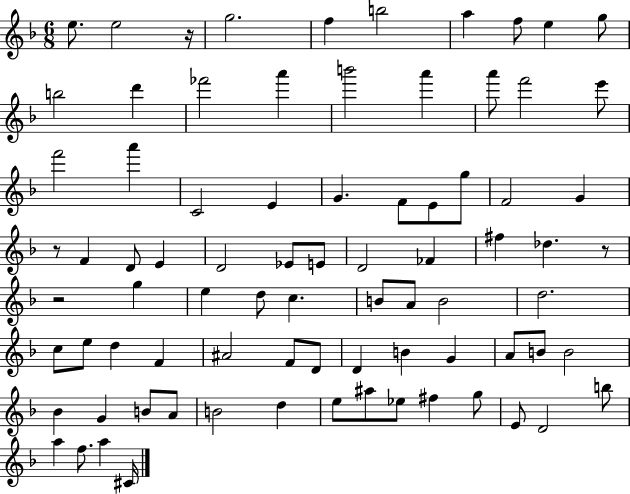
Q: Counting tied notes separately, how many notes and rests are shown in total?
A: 81